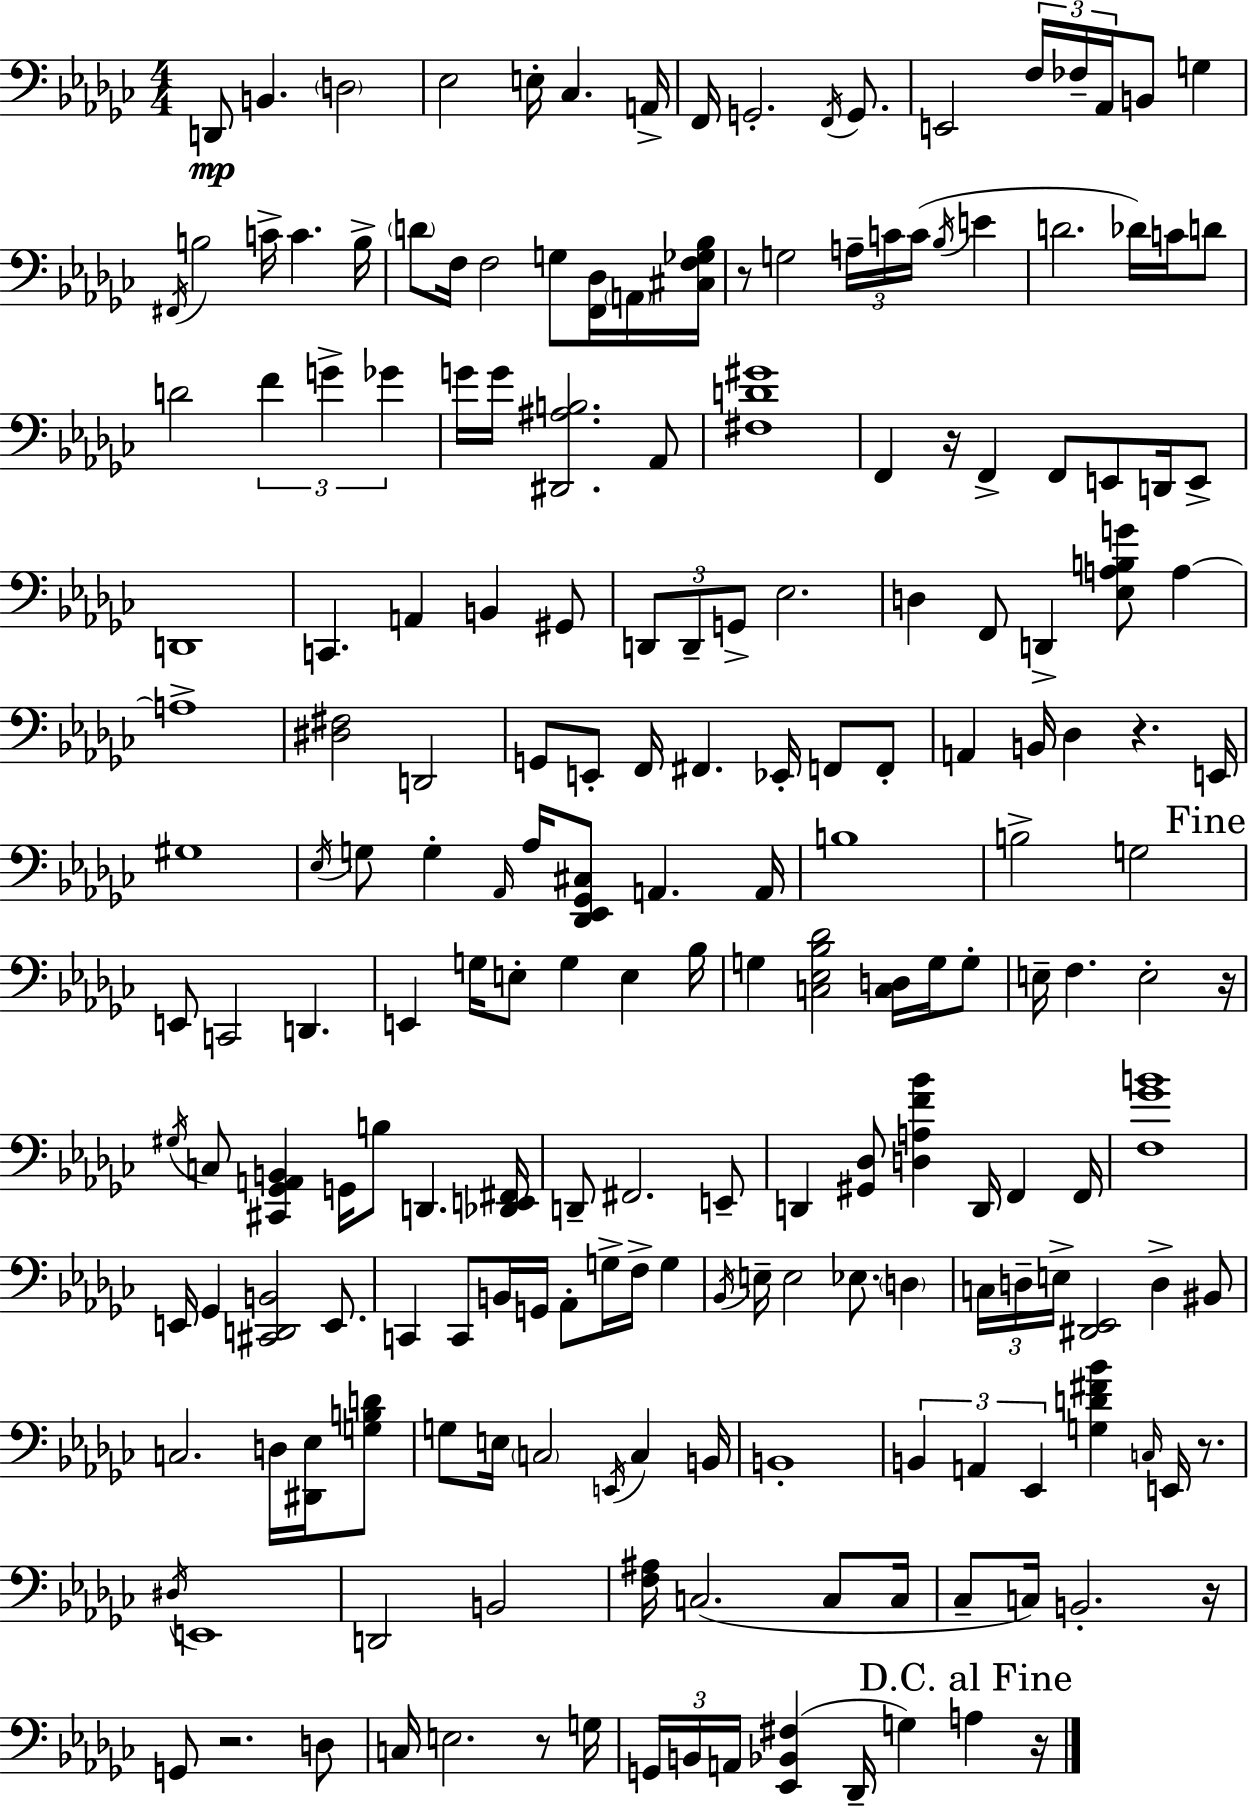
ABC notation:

X:1
T:
M:4/4
L:1/8
K:Ebm clef=bass
!mp!=D,, =B,,3 =D,4 | E,4 .=E,/2 C,3 !accent!=A,,/2 | F,,/2 .=G,,6 {/F,,/2} =G,,3/2 | =E,,4 (3F,/2 !tenuto!_F,/2 A,,/2 =B,, =G,2 |
{/^F,,/2} =B,4 !accent!=C/2 =C3 !accent!=B,/2 | =D F,/2 F,4 =G, [F,,_D,]/2 =A,,/2 [^C,F,_G,B,]/2 | z =G,4 (3!tenuto!=A,/2 =C/2 (=C/2 {/B,/2} =E2 | =D6 _D/2) =C/2 =D |
=D4 (3F2 !accent!=G2 _G2 | =G/2 =G/2 [^D,,^A,=B,]6 _A,, | [^F,=D^G]8 | F,,2 z/2 !accent!F,,2 F,, =E,, =D,,/2 !accent!=E,, |
=D,,8 | =C,,3 =A,,2 =B,,2 ^G,, | (3=D,, !tenuto!=D,, !accent!=G,, E,6 | =D,2 F,, !accent!=D,,2 [E,=A,=B,=G] =A,2- |
!accent!=A,8 | [^D,^F,]4 =D,,4 | =G,, .=E,, F,,/2 ^F,,3 ._E,,/2 =F,, .=F,, | =A,,2 =B,,/2 D,2 z3 =E,,/2 |
^G,8 | {/E,/2} =G, .=G,2 {A,,/2} A,/2 [D,,E,,_G,,^C,] =A,,3 =A,,/2 | =B,8 | !accent!=B,4 =G,4 "^Fine"|
=E,, =C,,4 =D,,3 | =E,,2 =G,/2 .=E, =G,2 =E,2 B,/2 | =G,2 [=C,E,B,D]4 [=C,=D,]/2 =G,/2 .=G, | !tenuto!=E,/2 F,3 .=E,4 z/2 |
{/^G,/2} =C, [^C,,_G,,=A,,=B,,]2 =G,,/2 =B, =D,,3 [_D,,=E,,^F,,]/2 | !tenuto!=D,, ^F,,6 !tenuto!=E,, | =D,,2 [^G,,_D,] [=D,=A,FB]2 =D,,/2 F,,2 F,,/2 | [F,G=B]8 |
=E,,/2 G,,2 [^C,,=D,,=B,,]4 =E,,3/2 | =C,,2 =C,, =B,,/2 =G,,/2 .A,, !accent!=G,/2 !accent!F,/2 =G,2 | {/B,,/2} !tenuto!=E,/2 =E,4 _E,3/2 =D,2 | (3=C,/2 !tenuto!=D,/2 !accent!=E,/2 [^D,,_E,,]4 !accent!=D,2 ^B,, |
=C,6 =D,/2 [^D,,E,]/2 [=G,=B,=D] | =G, =E,/2 =C,4 {/=E,,/2} =C,2 =B,,/2 | .=B,,8 | (3=B,,2 =A,,2 E,,2 [=G,=D^F_B]2 {=C,/2} =E,,/2 z3/2 |
{/^D,/2} =E,,8 | =D,,4 =B,,4 | [F,^A,]/2 (=C,6 =C, =C,/2 | !tenuto!C, =C,/2) .=B,,6 z/2 |
=G,, z6 =D, | =C,/2 =E,6 z =G,/2 | (3=G,,/2 =B,,/2 =A,,/2 ([E,,_B,,^F,]2 !tenuto!D,,/2 =G,2) =A,2 z/2 "^D.C. al Fine"|]